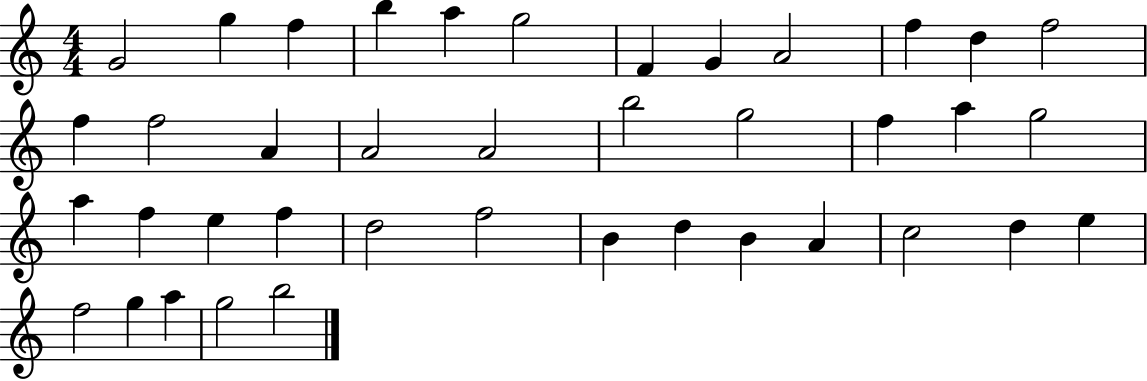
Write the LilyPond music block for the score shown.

{
  \clef treble
  \numericTimeSignature
  \time 4/4
  \key c \major
  g'2 g''4 f''4 | b''4 a''4 g''2 | f'4 g'4 a'2 | f''4 d''4 f''2 | \break f''4 f''2 a'4 | a'2 a'2 | b''2 g''2 | f''4 a''4 g''2 | \break a''4 f''4 e''4 f''4 | d''2 f''2 | b'4 d''4 b'4 a'4 | c''2 d''4 e''4 | \break f''2 g''4 a''4 | g''2 b''2 | \bar "|."
}